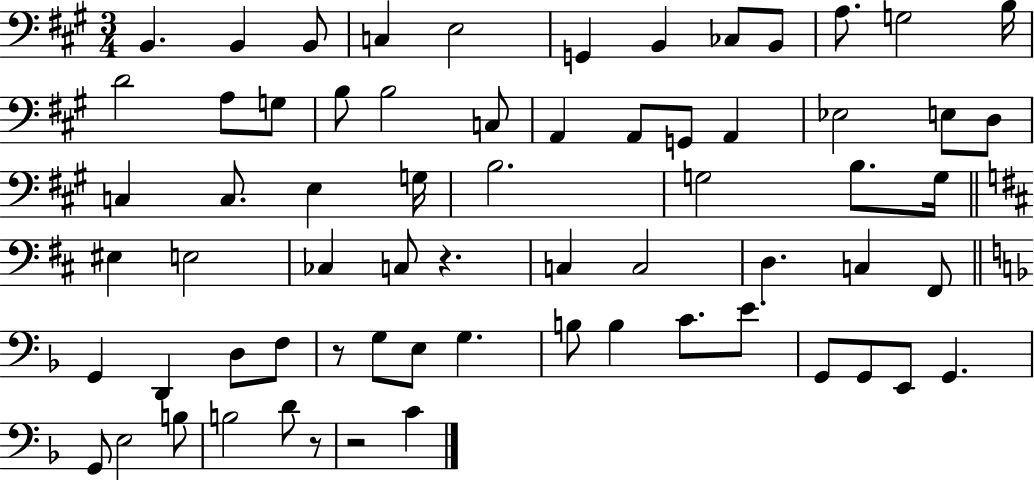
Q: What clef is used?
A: bass